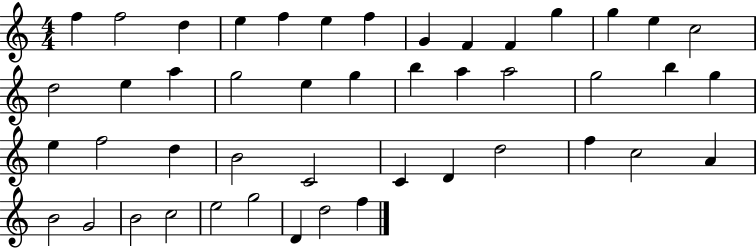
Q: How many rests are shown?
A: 0